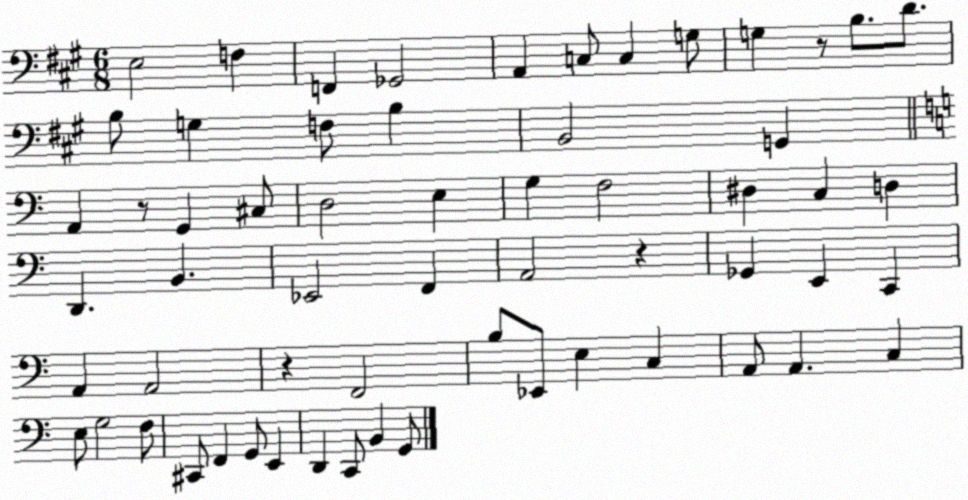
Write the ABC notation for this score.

X:1
T:
M:6/8
L:1/8
K:A clef=bass
E,4 =F,2 | =F,,2 _G,,4 | A,,2 =C, =C,2 =G, | =G,2 z B,3/2 D3/2 |
B, =G,2 =F, B,2 | B,,4 =G,,2 ||
K:Am clef=bass
A,,2 z G,,2 ^C, | D,4 E,2 | G,2 F,4 | ^D,2 C,2 =D,2 |
D,,3 B,,3 | _E,,4 F,,2 | A,,4 z2 | _G,,2 E,,2 C,,2 |
A,,2 A,,4 | z2 F,,4 | B, _E,, =E,2 C,2 | A,, A,,3 C,2 |
E, G,4 F, | ^C,, F,,2 G,, E,,2 | D,,2 C,, B,,2 G,, |]